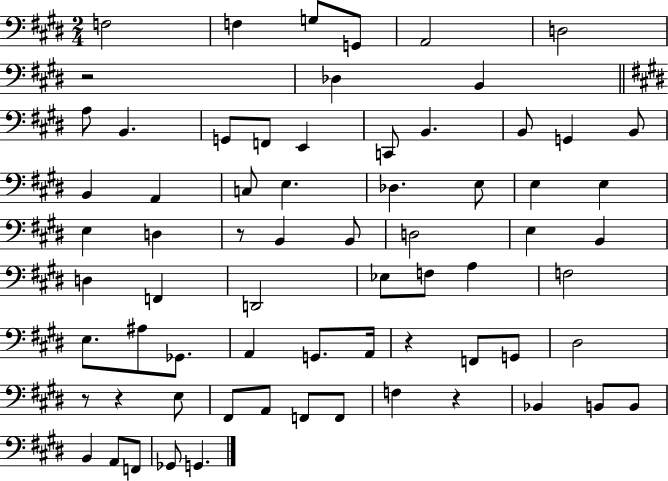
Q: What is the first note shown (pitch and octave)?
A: F3